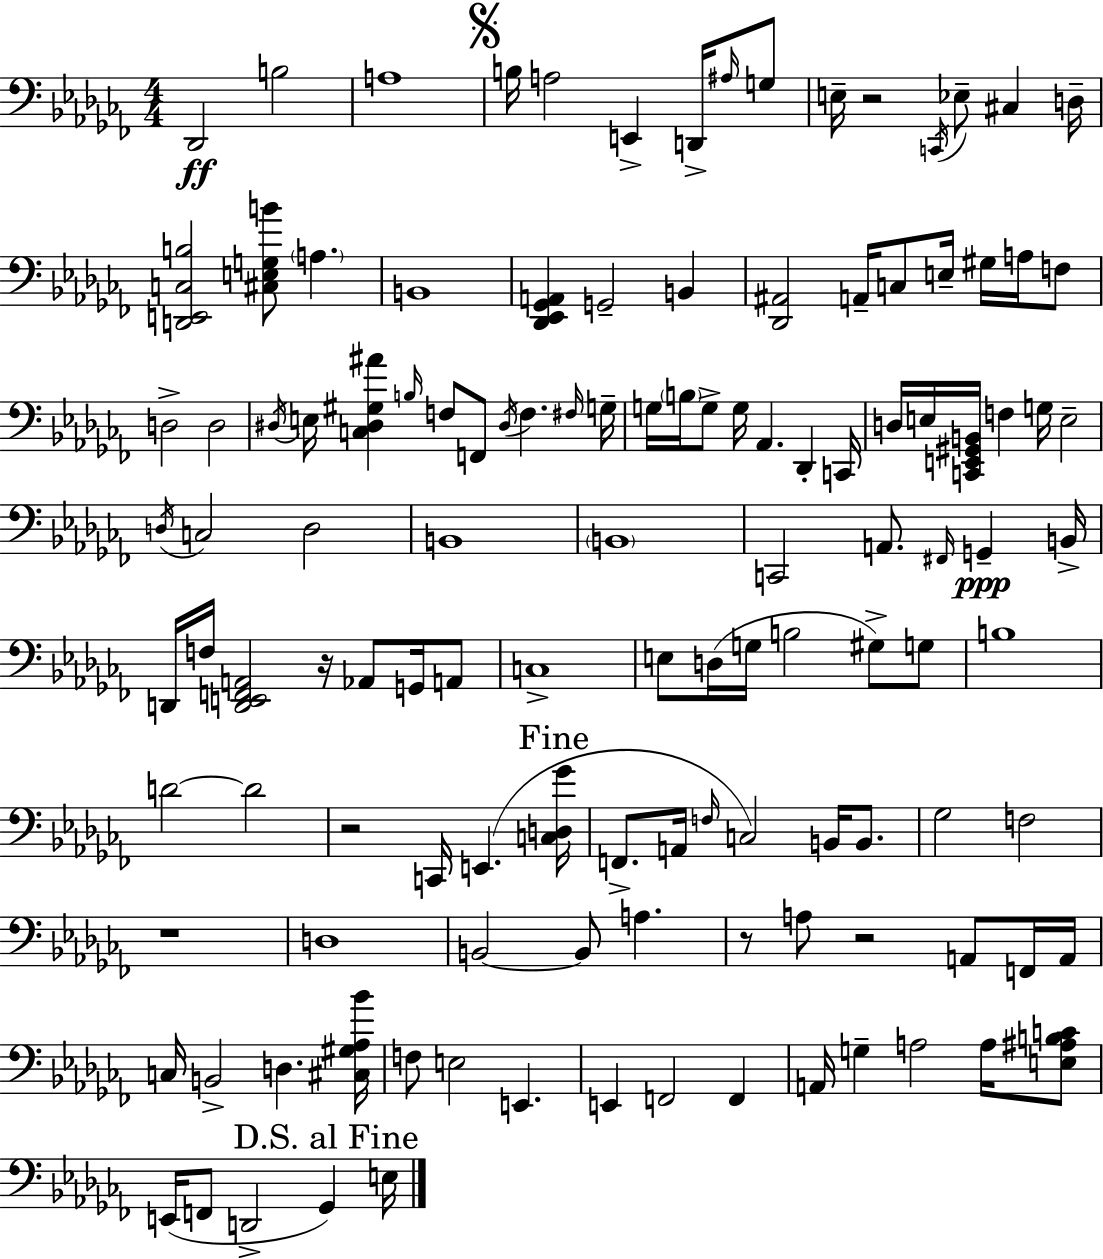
Db2/h B3/h A3/w B3/s A3/h E2/q D2/s {A#3/s} G3/e E3/s R/h {C2/s} Eb3/e C#3/q D3/s [D2,E2,C3,B3]/h [C#3,E3,G3,B4]/e A3/q. B2/w [Db2,Eb2,Gb2,A2]/q G2/h B2/q [Db2,A#2]/h A2/s C3/e E3/s G#3/s A3/s F3/e D3/h D3/h {D#3/s} E3/s [C3,D#3,G#3,A#4]/q {B3/s} F3/e F2/e {D#3/s} F3/q. {F#3/s} G3/s G3/s B3/s G3/e G3/s Ab2/q. Db2/q C2/s D3/s E3/s [C2,E2,G#2,B2]/s F3/q G3/s E3/h {D3/s} C3/h D3/h B2/w B2/w C2/h A2/e. {F#2/s} G2/q B2/s D2/s F3/s [D2,E2,F2,A2]/h R/s Ab2/e G2/s A2/e C3/w E3/e D3/s G3/s B3/h G#3/e G3/e B3/w D4/h D4/h R/h C2/s E2/q. [C3,D3,Gb4]/s F2/e. A2/s {F3/s} C3/h B2/s B2/e. Gb3/h F3/h R/w D3/w B2/h B2/e A3/q. R/e A3/e R/h A2/e F2/s A2/s C3/s B2/h D3/q. [C#3,G#3,Ab3,Bb4]/s F3/e E3/h E2/q. E2/q F2/h F2/q A2/s G3/q A3/h A3/s [E3,A#3,B3,C4]/e E2/s F2/e D2/h Gb2/q E3/s